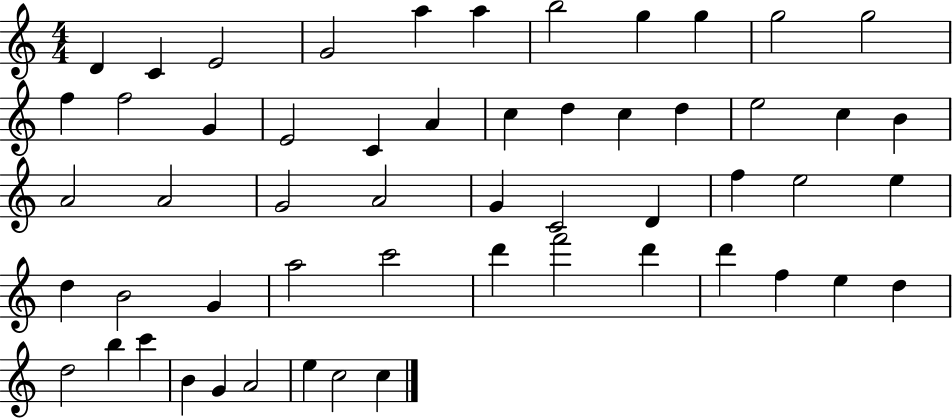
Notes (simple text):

D4/q C4/q E4/h G4/h A5/q A5/q B5/h G5/q G5/q G5/h G5/h F5/q F5/h G4/q E4/h C4/q A4/q C5/q D5/q C5/q D5/q E5/h C5/q B4/q A4/h A4/h G4/h A4/h G4/q C4/h D4/q F5/q E5/h E5/q D5/q B4/h G4/q A5/h C6/h D6/q F6/h D6/q D6/q F5/q E5/q D5/q D5/h B5/q C6/q B4/q G4/q A4/h E5/q C5/h C5/q